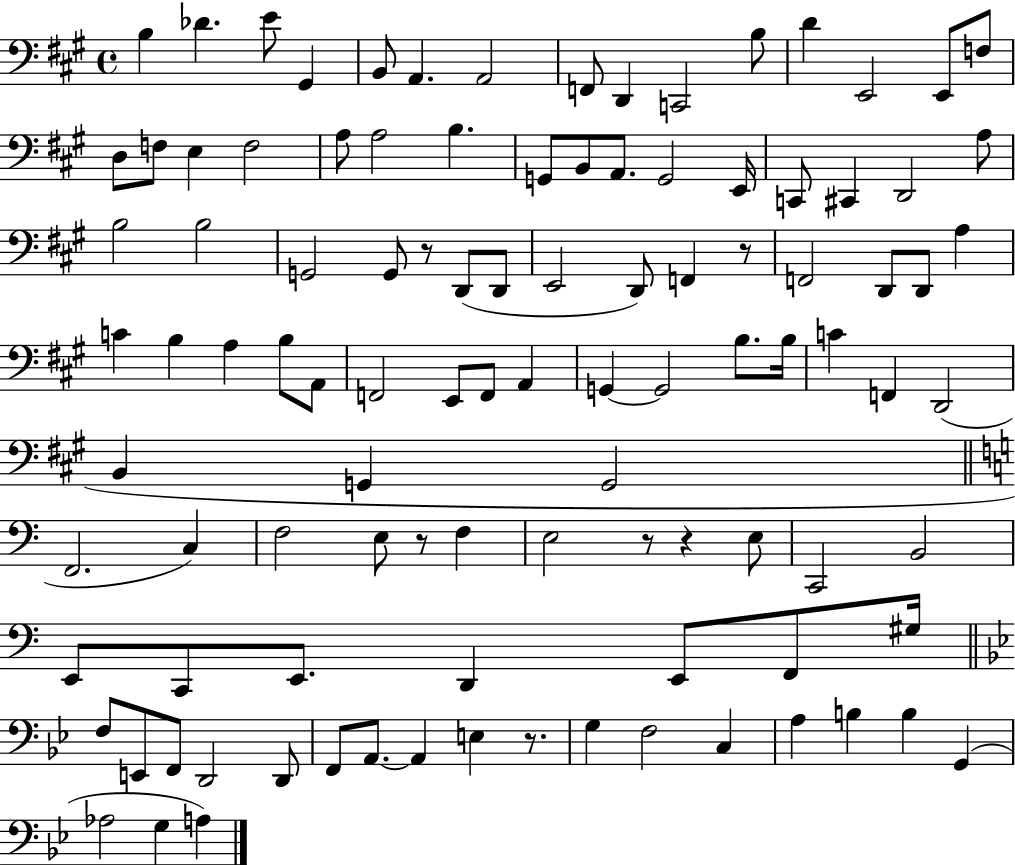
B3/q Db4/q. E4/e G#2/q B2/e A2/q. A2/h F2/e D2/q C2/h B3/e D4/q E2/h E2/e F3/e D3/e F3/e E3/q F3/h A3/e A3/h B3/q. G2/e B2/e A2/e. G2/h E2/s C2/e C#2/q D2/h A3/e B3/h B3/h G2/h G2/e R/e D2/e D2/e E2/h D2/e F2/q R/e F2/h D2/e D2/e A3/q C4/q B3/q A3/q B3/e A2/e F2/h E2/e F2/e A2/q G2/q G2/h B3/e. B3/s C4/q F2/q D2/h B2/q G2/q G2/h F2/h. C3/q F3/h E3/e R/e F3/q E3/h R/e R/q E3/e C2/h B2/h E2/e C2/e E2/e. D2/q E2/e F2/e G#3/s F3/e E2/e F2/e D2/h D2/e F2/e A2/e. A2/q E3/q R/e. G3/q F3/h C3/q A3/q B3/q B3/q G2/q Ab3/h G3/q A3/q